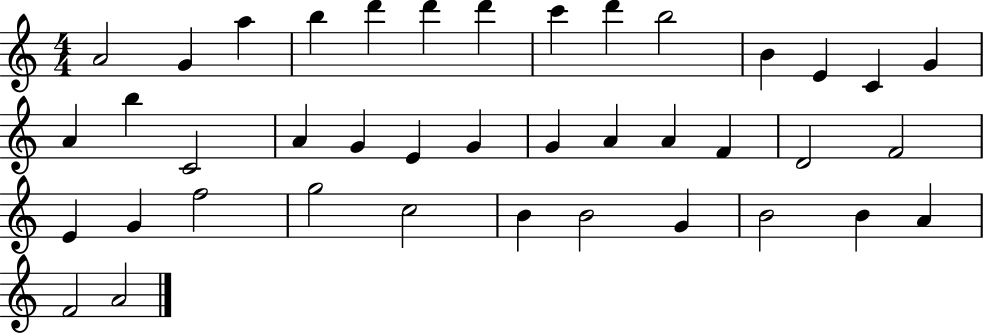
{
  \clef treble
  \numericTimeSignature
  \time 4/4
  \key c \major
  a'2 g'4 a''4 | b''4 d'''4 d'''4 d'''4 | c'''4 d'''4 b''2 | b'4 e'4 c'4 g'4 | \break a'4 b''4 c'2 | a'4 g'4 e'4 g'4 | g'4 a'4 a'4 f'4 | d'2 f'2 | \break e'4 g'4 f''2 | g''2 c''2 | b'4 b'2 g'4 | b'2 b'4 a'4 | \break f'2 a'2 | \bar "|."
}